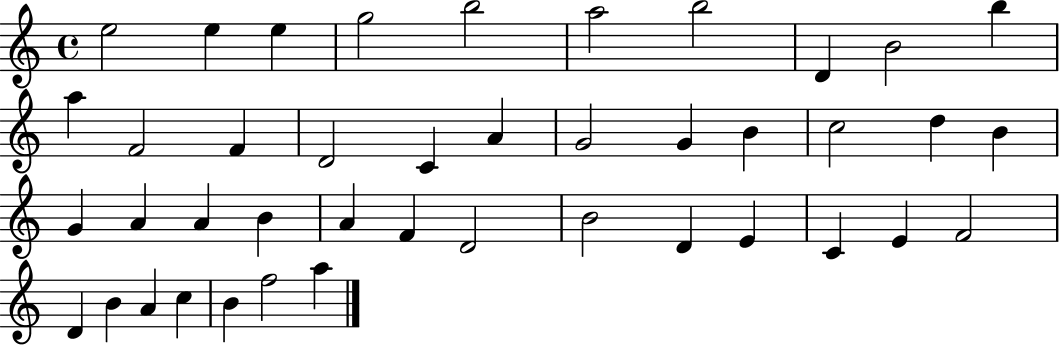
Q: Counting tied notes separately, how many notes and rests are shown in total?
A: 42